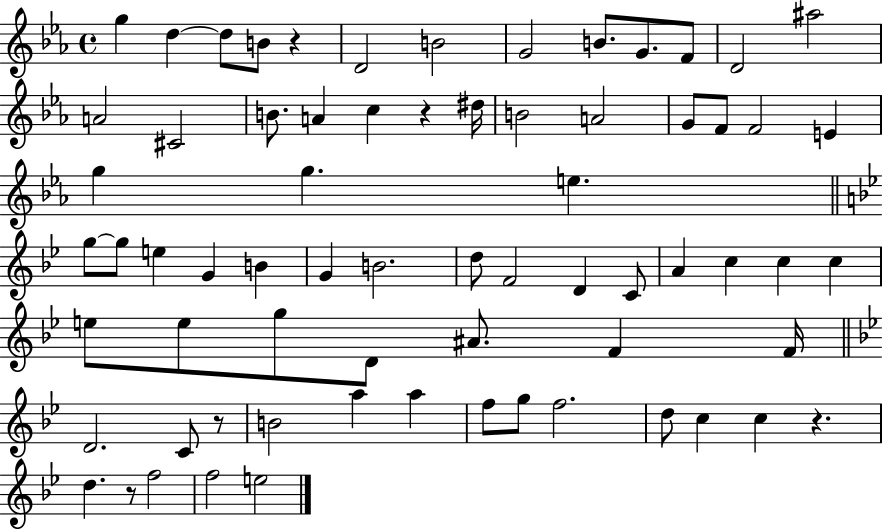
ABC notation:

X:1
T:
M:C
L:1/8
K:Eb
g2 d2- d =B z2 | D4 =B4 | G4 =B3/2 G3/2 F | D4 ^a4 |
=A4 ^C4 | =B3/2 =A2 c2 z2 ^d/2 | =B4 =A4 | G F F4 =E2 |
g2 g3 =e3 ||
K:Bb
g- g =e2 G2 =B2 | G2 =B6 | d F4 D2 C | A2 c2 c2 c2 |
=e =e g D ^A3/2 F2 F/2 ||
K:Bb
D6 C z | =B4 a2 a2 | f g f6 | d c2 c2 z3 |
d3 z f4 | f4 =e4 |]